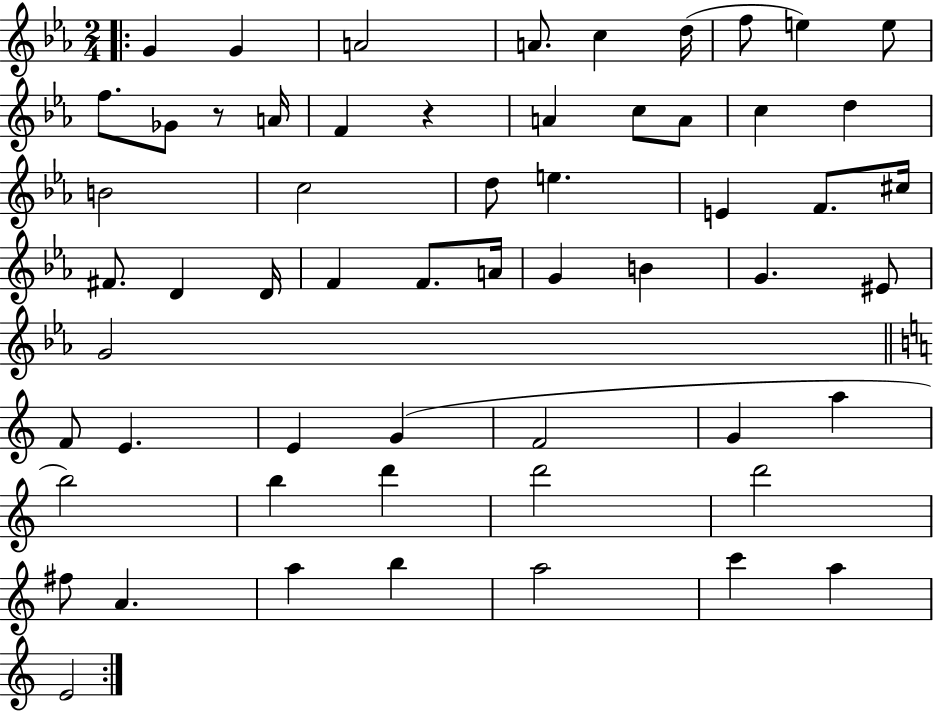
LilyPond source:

{
  \clef treble
  \numericTimeSignature
  \time 2/4
  \key ees \major
  \repeat volta 2 { \bar ".|:" g'4 g'4 | a'2 | a'8. c''4 d''16( | f''8 e''4) e''8 | \break f''8. ges'8 r8 a'16 | f'4 r4 | a'4 c''8 a'8 | c''4 d''4 | \break b'2 | c''2 | d''8 e''4. | e'4 f'8. cis''16 | \break fis'8. d'4 d'16 | f'4 f'8. a'16 | g'4 b'4 | g'4. eis'8 | \break g'2 | \bar "||" \break \key a \minor f'8 e'4. | e'4 g'4( | f'2 | g'4 a''4 | \break b''2) | b''4 d'''4 | d'''2 | d'''2 | \break fis''8 a'4. | a''4 b''4 | a''2 | c'''4 a''4 | \break e'2 | }
}